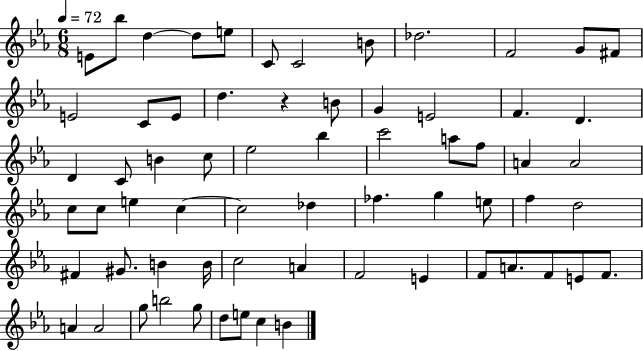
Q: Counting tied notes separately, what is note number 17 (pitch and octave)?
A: B4